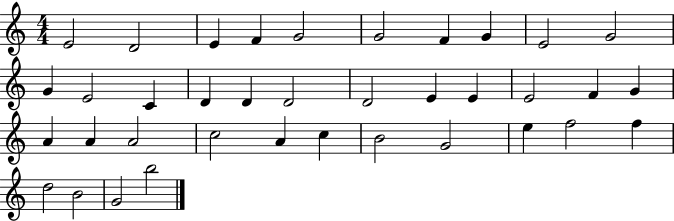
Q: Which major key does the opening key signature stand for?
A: C major